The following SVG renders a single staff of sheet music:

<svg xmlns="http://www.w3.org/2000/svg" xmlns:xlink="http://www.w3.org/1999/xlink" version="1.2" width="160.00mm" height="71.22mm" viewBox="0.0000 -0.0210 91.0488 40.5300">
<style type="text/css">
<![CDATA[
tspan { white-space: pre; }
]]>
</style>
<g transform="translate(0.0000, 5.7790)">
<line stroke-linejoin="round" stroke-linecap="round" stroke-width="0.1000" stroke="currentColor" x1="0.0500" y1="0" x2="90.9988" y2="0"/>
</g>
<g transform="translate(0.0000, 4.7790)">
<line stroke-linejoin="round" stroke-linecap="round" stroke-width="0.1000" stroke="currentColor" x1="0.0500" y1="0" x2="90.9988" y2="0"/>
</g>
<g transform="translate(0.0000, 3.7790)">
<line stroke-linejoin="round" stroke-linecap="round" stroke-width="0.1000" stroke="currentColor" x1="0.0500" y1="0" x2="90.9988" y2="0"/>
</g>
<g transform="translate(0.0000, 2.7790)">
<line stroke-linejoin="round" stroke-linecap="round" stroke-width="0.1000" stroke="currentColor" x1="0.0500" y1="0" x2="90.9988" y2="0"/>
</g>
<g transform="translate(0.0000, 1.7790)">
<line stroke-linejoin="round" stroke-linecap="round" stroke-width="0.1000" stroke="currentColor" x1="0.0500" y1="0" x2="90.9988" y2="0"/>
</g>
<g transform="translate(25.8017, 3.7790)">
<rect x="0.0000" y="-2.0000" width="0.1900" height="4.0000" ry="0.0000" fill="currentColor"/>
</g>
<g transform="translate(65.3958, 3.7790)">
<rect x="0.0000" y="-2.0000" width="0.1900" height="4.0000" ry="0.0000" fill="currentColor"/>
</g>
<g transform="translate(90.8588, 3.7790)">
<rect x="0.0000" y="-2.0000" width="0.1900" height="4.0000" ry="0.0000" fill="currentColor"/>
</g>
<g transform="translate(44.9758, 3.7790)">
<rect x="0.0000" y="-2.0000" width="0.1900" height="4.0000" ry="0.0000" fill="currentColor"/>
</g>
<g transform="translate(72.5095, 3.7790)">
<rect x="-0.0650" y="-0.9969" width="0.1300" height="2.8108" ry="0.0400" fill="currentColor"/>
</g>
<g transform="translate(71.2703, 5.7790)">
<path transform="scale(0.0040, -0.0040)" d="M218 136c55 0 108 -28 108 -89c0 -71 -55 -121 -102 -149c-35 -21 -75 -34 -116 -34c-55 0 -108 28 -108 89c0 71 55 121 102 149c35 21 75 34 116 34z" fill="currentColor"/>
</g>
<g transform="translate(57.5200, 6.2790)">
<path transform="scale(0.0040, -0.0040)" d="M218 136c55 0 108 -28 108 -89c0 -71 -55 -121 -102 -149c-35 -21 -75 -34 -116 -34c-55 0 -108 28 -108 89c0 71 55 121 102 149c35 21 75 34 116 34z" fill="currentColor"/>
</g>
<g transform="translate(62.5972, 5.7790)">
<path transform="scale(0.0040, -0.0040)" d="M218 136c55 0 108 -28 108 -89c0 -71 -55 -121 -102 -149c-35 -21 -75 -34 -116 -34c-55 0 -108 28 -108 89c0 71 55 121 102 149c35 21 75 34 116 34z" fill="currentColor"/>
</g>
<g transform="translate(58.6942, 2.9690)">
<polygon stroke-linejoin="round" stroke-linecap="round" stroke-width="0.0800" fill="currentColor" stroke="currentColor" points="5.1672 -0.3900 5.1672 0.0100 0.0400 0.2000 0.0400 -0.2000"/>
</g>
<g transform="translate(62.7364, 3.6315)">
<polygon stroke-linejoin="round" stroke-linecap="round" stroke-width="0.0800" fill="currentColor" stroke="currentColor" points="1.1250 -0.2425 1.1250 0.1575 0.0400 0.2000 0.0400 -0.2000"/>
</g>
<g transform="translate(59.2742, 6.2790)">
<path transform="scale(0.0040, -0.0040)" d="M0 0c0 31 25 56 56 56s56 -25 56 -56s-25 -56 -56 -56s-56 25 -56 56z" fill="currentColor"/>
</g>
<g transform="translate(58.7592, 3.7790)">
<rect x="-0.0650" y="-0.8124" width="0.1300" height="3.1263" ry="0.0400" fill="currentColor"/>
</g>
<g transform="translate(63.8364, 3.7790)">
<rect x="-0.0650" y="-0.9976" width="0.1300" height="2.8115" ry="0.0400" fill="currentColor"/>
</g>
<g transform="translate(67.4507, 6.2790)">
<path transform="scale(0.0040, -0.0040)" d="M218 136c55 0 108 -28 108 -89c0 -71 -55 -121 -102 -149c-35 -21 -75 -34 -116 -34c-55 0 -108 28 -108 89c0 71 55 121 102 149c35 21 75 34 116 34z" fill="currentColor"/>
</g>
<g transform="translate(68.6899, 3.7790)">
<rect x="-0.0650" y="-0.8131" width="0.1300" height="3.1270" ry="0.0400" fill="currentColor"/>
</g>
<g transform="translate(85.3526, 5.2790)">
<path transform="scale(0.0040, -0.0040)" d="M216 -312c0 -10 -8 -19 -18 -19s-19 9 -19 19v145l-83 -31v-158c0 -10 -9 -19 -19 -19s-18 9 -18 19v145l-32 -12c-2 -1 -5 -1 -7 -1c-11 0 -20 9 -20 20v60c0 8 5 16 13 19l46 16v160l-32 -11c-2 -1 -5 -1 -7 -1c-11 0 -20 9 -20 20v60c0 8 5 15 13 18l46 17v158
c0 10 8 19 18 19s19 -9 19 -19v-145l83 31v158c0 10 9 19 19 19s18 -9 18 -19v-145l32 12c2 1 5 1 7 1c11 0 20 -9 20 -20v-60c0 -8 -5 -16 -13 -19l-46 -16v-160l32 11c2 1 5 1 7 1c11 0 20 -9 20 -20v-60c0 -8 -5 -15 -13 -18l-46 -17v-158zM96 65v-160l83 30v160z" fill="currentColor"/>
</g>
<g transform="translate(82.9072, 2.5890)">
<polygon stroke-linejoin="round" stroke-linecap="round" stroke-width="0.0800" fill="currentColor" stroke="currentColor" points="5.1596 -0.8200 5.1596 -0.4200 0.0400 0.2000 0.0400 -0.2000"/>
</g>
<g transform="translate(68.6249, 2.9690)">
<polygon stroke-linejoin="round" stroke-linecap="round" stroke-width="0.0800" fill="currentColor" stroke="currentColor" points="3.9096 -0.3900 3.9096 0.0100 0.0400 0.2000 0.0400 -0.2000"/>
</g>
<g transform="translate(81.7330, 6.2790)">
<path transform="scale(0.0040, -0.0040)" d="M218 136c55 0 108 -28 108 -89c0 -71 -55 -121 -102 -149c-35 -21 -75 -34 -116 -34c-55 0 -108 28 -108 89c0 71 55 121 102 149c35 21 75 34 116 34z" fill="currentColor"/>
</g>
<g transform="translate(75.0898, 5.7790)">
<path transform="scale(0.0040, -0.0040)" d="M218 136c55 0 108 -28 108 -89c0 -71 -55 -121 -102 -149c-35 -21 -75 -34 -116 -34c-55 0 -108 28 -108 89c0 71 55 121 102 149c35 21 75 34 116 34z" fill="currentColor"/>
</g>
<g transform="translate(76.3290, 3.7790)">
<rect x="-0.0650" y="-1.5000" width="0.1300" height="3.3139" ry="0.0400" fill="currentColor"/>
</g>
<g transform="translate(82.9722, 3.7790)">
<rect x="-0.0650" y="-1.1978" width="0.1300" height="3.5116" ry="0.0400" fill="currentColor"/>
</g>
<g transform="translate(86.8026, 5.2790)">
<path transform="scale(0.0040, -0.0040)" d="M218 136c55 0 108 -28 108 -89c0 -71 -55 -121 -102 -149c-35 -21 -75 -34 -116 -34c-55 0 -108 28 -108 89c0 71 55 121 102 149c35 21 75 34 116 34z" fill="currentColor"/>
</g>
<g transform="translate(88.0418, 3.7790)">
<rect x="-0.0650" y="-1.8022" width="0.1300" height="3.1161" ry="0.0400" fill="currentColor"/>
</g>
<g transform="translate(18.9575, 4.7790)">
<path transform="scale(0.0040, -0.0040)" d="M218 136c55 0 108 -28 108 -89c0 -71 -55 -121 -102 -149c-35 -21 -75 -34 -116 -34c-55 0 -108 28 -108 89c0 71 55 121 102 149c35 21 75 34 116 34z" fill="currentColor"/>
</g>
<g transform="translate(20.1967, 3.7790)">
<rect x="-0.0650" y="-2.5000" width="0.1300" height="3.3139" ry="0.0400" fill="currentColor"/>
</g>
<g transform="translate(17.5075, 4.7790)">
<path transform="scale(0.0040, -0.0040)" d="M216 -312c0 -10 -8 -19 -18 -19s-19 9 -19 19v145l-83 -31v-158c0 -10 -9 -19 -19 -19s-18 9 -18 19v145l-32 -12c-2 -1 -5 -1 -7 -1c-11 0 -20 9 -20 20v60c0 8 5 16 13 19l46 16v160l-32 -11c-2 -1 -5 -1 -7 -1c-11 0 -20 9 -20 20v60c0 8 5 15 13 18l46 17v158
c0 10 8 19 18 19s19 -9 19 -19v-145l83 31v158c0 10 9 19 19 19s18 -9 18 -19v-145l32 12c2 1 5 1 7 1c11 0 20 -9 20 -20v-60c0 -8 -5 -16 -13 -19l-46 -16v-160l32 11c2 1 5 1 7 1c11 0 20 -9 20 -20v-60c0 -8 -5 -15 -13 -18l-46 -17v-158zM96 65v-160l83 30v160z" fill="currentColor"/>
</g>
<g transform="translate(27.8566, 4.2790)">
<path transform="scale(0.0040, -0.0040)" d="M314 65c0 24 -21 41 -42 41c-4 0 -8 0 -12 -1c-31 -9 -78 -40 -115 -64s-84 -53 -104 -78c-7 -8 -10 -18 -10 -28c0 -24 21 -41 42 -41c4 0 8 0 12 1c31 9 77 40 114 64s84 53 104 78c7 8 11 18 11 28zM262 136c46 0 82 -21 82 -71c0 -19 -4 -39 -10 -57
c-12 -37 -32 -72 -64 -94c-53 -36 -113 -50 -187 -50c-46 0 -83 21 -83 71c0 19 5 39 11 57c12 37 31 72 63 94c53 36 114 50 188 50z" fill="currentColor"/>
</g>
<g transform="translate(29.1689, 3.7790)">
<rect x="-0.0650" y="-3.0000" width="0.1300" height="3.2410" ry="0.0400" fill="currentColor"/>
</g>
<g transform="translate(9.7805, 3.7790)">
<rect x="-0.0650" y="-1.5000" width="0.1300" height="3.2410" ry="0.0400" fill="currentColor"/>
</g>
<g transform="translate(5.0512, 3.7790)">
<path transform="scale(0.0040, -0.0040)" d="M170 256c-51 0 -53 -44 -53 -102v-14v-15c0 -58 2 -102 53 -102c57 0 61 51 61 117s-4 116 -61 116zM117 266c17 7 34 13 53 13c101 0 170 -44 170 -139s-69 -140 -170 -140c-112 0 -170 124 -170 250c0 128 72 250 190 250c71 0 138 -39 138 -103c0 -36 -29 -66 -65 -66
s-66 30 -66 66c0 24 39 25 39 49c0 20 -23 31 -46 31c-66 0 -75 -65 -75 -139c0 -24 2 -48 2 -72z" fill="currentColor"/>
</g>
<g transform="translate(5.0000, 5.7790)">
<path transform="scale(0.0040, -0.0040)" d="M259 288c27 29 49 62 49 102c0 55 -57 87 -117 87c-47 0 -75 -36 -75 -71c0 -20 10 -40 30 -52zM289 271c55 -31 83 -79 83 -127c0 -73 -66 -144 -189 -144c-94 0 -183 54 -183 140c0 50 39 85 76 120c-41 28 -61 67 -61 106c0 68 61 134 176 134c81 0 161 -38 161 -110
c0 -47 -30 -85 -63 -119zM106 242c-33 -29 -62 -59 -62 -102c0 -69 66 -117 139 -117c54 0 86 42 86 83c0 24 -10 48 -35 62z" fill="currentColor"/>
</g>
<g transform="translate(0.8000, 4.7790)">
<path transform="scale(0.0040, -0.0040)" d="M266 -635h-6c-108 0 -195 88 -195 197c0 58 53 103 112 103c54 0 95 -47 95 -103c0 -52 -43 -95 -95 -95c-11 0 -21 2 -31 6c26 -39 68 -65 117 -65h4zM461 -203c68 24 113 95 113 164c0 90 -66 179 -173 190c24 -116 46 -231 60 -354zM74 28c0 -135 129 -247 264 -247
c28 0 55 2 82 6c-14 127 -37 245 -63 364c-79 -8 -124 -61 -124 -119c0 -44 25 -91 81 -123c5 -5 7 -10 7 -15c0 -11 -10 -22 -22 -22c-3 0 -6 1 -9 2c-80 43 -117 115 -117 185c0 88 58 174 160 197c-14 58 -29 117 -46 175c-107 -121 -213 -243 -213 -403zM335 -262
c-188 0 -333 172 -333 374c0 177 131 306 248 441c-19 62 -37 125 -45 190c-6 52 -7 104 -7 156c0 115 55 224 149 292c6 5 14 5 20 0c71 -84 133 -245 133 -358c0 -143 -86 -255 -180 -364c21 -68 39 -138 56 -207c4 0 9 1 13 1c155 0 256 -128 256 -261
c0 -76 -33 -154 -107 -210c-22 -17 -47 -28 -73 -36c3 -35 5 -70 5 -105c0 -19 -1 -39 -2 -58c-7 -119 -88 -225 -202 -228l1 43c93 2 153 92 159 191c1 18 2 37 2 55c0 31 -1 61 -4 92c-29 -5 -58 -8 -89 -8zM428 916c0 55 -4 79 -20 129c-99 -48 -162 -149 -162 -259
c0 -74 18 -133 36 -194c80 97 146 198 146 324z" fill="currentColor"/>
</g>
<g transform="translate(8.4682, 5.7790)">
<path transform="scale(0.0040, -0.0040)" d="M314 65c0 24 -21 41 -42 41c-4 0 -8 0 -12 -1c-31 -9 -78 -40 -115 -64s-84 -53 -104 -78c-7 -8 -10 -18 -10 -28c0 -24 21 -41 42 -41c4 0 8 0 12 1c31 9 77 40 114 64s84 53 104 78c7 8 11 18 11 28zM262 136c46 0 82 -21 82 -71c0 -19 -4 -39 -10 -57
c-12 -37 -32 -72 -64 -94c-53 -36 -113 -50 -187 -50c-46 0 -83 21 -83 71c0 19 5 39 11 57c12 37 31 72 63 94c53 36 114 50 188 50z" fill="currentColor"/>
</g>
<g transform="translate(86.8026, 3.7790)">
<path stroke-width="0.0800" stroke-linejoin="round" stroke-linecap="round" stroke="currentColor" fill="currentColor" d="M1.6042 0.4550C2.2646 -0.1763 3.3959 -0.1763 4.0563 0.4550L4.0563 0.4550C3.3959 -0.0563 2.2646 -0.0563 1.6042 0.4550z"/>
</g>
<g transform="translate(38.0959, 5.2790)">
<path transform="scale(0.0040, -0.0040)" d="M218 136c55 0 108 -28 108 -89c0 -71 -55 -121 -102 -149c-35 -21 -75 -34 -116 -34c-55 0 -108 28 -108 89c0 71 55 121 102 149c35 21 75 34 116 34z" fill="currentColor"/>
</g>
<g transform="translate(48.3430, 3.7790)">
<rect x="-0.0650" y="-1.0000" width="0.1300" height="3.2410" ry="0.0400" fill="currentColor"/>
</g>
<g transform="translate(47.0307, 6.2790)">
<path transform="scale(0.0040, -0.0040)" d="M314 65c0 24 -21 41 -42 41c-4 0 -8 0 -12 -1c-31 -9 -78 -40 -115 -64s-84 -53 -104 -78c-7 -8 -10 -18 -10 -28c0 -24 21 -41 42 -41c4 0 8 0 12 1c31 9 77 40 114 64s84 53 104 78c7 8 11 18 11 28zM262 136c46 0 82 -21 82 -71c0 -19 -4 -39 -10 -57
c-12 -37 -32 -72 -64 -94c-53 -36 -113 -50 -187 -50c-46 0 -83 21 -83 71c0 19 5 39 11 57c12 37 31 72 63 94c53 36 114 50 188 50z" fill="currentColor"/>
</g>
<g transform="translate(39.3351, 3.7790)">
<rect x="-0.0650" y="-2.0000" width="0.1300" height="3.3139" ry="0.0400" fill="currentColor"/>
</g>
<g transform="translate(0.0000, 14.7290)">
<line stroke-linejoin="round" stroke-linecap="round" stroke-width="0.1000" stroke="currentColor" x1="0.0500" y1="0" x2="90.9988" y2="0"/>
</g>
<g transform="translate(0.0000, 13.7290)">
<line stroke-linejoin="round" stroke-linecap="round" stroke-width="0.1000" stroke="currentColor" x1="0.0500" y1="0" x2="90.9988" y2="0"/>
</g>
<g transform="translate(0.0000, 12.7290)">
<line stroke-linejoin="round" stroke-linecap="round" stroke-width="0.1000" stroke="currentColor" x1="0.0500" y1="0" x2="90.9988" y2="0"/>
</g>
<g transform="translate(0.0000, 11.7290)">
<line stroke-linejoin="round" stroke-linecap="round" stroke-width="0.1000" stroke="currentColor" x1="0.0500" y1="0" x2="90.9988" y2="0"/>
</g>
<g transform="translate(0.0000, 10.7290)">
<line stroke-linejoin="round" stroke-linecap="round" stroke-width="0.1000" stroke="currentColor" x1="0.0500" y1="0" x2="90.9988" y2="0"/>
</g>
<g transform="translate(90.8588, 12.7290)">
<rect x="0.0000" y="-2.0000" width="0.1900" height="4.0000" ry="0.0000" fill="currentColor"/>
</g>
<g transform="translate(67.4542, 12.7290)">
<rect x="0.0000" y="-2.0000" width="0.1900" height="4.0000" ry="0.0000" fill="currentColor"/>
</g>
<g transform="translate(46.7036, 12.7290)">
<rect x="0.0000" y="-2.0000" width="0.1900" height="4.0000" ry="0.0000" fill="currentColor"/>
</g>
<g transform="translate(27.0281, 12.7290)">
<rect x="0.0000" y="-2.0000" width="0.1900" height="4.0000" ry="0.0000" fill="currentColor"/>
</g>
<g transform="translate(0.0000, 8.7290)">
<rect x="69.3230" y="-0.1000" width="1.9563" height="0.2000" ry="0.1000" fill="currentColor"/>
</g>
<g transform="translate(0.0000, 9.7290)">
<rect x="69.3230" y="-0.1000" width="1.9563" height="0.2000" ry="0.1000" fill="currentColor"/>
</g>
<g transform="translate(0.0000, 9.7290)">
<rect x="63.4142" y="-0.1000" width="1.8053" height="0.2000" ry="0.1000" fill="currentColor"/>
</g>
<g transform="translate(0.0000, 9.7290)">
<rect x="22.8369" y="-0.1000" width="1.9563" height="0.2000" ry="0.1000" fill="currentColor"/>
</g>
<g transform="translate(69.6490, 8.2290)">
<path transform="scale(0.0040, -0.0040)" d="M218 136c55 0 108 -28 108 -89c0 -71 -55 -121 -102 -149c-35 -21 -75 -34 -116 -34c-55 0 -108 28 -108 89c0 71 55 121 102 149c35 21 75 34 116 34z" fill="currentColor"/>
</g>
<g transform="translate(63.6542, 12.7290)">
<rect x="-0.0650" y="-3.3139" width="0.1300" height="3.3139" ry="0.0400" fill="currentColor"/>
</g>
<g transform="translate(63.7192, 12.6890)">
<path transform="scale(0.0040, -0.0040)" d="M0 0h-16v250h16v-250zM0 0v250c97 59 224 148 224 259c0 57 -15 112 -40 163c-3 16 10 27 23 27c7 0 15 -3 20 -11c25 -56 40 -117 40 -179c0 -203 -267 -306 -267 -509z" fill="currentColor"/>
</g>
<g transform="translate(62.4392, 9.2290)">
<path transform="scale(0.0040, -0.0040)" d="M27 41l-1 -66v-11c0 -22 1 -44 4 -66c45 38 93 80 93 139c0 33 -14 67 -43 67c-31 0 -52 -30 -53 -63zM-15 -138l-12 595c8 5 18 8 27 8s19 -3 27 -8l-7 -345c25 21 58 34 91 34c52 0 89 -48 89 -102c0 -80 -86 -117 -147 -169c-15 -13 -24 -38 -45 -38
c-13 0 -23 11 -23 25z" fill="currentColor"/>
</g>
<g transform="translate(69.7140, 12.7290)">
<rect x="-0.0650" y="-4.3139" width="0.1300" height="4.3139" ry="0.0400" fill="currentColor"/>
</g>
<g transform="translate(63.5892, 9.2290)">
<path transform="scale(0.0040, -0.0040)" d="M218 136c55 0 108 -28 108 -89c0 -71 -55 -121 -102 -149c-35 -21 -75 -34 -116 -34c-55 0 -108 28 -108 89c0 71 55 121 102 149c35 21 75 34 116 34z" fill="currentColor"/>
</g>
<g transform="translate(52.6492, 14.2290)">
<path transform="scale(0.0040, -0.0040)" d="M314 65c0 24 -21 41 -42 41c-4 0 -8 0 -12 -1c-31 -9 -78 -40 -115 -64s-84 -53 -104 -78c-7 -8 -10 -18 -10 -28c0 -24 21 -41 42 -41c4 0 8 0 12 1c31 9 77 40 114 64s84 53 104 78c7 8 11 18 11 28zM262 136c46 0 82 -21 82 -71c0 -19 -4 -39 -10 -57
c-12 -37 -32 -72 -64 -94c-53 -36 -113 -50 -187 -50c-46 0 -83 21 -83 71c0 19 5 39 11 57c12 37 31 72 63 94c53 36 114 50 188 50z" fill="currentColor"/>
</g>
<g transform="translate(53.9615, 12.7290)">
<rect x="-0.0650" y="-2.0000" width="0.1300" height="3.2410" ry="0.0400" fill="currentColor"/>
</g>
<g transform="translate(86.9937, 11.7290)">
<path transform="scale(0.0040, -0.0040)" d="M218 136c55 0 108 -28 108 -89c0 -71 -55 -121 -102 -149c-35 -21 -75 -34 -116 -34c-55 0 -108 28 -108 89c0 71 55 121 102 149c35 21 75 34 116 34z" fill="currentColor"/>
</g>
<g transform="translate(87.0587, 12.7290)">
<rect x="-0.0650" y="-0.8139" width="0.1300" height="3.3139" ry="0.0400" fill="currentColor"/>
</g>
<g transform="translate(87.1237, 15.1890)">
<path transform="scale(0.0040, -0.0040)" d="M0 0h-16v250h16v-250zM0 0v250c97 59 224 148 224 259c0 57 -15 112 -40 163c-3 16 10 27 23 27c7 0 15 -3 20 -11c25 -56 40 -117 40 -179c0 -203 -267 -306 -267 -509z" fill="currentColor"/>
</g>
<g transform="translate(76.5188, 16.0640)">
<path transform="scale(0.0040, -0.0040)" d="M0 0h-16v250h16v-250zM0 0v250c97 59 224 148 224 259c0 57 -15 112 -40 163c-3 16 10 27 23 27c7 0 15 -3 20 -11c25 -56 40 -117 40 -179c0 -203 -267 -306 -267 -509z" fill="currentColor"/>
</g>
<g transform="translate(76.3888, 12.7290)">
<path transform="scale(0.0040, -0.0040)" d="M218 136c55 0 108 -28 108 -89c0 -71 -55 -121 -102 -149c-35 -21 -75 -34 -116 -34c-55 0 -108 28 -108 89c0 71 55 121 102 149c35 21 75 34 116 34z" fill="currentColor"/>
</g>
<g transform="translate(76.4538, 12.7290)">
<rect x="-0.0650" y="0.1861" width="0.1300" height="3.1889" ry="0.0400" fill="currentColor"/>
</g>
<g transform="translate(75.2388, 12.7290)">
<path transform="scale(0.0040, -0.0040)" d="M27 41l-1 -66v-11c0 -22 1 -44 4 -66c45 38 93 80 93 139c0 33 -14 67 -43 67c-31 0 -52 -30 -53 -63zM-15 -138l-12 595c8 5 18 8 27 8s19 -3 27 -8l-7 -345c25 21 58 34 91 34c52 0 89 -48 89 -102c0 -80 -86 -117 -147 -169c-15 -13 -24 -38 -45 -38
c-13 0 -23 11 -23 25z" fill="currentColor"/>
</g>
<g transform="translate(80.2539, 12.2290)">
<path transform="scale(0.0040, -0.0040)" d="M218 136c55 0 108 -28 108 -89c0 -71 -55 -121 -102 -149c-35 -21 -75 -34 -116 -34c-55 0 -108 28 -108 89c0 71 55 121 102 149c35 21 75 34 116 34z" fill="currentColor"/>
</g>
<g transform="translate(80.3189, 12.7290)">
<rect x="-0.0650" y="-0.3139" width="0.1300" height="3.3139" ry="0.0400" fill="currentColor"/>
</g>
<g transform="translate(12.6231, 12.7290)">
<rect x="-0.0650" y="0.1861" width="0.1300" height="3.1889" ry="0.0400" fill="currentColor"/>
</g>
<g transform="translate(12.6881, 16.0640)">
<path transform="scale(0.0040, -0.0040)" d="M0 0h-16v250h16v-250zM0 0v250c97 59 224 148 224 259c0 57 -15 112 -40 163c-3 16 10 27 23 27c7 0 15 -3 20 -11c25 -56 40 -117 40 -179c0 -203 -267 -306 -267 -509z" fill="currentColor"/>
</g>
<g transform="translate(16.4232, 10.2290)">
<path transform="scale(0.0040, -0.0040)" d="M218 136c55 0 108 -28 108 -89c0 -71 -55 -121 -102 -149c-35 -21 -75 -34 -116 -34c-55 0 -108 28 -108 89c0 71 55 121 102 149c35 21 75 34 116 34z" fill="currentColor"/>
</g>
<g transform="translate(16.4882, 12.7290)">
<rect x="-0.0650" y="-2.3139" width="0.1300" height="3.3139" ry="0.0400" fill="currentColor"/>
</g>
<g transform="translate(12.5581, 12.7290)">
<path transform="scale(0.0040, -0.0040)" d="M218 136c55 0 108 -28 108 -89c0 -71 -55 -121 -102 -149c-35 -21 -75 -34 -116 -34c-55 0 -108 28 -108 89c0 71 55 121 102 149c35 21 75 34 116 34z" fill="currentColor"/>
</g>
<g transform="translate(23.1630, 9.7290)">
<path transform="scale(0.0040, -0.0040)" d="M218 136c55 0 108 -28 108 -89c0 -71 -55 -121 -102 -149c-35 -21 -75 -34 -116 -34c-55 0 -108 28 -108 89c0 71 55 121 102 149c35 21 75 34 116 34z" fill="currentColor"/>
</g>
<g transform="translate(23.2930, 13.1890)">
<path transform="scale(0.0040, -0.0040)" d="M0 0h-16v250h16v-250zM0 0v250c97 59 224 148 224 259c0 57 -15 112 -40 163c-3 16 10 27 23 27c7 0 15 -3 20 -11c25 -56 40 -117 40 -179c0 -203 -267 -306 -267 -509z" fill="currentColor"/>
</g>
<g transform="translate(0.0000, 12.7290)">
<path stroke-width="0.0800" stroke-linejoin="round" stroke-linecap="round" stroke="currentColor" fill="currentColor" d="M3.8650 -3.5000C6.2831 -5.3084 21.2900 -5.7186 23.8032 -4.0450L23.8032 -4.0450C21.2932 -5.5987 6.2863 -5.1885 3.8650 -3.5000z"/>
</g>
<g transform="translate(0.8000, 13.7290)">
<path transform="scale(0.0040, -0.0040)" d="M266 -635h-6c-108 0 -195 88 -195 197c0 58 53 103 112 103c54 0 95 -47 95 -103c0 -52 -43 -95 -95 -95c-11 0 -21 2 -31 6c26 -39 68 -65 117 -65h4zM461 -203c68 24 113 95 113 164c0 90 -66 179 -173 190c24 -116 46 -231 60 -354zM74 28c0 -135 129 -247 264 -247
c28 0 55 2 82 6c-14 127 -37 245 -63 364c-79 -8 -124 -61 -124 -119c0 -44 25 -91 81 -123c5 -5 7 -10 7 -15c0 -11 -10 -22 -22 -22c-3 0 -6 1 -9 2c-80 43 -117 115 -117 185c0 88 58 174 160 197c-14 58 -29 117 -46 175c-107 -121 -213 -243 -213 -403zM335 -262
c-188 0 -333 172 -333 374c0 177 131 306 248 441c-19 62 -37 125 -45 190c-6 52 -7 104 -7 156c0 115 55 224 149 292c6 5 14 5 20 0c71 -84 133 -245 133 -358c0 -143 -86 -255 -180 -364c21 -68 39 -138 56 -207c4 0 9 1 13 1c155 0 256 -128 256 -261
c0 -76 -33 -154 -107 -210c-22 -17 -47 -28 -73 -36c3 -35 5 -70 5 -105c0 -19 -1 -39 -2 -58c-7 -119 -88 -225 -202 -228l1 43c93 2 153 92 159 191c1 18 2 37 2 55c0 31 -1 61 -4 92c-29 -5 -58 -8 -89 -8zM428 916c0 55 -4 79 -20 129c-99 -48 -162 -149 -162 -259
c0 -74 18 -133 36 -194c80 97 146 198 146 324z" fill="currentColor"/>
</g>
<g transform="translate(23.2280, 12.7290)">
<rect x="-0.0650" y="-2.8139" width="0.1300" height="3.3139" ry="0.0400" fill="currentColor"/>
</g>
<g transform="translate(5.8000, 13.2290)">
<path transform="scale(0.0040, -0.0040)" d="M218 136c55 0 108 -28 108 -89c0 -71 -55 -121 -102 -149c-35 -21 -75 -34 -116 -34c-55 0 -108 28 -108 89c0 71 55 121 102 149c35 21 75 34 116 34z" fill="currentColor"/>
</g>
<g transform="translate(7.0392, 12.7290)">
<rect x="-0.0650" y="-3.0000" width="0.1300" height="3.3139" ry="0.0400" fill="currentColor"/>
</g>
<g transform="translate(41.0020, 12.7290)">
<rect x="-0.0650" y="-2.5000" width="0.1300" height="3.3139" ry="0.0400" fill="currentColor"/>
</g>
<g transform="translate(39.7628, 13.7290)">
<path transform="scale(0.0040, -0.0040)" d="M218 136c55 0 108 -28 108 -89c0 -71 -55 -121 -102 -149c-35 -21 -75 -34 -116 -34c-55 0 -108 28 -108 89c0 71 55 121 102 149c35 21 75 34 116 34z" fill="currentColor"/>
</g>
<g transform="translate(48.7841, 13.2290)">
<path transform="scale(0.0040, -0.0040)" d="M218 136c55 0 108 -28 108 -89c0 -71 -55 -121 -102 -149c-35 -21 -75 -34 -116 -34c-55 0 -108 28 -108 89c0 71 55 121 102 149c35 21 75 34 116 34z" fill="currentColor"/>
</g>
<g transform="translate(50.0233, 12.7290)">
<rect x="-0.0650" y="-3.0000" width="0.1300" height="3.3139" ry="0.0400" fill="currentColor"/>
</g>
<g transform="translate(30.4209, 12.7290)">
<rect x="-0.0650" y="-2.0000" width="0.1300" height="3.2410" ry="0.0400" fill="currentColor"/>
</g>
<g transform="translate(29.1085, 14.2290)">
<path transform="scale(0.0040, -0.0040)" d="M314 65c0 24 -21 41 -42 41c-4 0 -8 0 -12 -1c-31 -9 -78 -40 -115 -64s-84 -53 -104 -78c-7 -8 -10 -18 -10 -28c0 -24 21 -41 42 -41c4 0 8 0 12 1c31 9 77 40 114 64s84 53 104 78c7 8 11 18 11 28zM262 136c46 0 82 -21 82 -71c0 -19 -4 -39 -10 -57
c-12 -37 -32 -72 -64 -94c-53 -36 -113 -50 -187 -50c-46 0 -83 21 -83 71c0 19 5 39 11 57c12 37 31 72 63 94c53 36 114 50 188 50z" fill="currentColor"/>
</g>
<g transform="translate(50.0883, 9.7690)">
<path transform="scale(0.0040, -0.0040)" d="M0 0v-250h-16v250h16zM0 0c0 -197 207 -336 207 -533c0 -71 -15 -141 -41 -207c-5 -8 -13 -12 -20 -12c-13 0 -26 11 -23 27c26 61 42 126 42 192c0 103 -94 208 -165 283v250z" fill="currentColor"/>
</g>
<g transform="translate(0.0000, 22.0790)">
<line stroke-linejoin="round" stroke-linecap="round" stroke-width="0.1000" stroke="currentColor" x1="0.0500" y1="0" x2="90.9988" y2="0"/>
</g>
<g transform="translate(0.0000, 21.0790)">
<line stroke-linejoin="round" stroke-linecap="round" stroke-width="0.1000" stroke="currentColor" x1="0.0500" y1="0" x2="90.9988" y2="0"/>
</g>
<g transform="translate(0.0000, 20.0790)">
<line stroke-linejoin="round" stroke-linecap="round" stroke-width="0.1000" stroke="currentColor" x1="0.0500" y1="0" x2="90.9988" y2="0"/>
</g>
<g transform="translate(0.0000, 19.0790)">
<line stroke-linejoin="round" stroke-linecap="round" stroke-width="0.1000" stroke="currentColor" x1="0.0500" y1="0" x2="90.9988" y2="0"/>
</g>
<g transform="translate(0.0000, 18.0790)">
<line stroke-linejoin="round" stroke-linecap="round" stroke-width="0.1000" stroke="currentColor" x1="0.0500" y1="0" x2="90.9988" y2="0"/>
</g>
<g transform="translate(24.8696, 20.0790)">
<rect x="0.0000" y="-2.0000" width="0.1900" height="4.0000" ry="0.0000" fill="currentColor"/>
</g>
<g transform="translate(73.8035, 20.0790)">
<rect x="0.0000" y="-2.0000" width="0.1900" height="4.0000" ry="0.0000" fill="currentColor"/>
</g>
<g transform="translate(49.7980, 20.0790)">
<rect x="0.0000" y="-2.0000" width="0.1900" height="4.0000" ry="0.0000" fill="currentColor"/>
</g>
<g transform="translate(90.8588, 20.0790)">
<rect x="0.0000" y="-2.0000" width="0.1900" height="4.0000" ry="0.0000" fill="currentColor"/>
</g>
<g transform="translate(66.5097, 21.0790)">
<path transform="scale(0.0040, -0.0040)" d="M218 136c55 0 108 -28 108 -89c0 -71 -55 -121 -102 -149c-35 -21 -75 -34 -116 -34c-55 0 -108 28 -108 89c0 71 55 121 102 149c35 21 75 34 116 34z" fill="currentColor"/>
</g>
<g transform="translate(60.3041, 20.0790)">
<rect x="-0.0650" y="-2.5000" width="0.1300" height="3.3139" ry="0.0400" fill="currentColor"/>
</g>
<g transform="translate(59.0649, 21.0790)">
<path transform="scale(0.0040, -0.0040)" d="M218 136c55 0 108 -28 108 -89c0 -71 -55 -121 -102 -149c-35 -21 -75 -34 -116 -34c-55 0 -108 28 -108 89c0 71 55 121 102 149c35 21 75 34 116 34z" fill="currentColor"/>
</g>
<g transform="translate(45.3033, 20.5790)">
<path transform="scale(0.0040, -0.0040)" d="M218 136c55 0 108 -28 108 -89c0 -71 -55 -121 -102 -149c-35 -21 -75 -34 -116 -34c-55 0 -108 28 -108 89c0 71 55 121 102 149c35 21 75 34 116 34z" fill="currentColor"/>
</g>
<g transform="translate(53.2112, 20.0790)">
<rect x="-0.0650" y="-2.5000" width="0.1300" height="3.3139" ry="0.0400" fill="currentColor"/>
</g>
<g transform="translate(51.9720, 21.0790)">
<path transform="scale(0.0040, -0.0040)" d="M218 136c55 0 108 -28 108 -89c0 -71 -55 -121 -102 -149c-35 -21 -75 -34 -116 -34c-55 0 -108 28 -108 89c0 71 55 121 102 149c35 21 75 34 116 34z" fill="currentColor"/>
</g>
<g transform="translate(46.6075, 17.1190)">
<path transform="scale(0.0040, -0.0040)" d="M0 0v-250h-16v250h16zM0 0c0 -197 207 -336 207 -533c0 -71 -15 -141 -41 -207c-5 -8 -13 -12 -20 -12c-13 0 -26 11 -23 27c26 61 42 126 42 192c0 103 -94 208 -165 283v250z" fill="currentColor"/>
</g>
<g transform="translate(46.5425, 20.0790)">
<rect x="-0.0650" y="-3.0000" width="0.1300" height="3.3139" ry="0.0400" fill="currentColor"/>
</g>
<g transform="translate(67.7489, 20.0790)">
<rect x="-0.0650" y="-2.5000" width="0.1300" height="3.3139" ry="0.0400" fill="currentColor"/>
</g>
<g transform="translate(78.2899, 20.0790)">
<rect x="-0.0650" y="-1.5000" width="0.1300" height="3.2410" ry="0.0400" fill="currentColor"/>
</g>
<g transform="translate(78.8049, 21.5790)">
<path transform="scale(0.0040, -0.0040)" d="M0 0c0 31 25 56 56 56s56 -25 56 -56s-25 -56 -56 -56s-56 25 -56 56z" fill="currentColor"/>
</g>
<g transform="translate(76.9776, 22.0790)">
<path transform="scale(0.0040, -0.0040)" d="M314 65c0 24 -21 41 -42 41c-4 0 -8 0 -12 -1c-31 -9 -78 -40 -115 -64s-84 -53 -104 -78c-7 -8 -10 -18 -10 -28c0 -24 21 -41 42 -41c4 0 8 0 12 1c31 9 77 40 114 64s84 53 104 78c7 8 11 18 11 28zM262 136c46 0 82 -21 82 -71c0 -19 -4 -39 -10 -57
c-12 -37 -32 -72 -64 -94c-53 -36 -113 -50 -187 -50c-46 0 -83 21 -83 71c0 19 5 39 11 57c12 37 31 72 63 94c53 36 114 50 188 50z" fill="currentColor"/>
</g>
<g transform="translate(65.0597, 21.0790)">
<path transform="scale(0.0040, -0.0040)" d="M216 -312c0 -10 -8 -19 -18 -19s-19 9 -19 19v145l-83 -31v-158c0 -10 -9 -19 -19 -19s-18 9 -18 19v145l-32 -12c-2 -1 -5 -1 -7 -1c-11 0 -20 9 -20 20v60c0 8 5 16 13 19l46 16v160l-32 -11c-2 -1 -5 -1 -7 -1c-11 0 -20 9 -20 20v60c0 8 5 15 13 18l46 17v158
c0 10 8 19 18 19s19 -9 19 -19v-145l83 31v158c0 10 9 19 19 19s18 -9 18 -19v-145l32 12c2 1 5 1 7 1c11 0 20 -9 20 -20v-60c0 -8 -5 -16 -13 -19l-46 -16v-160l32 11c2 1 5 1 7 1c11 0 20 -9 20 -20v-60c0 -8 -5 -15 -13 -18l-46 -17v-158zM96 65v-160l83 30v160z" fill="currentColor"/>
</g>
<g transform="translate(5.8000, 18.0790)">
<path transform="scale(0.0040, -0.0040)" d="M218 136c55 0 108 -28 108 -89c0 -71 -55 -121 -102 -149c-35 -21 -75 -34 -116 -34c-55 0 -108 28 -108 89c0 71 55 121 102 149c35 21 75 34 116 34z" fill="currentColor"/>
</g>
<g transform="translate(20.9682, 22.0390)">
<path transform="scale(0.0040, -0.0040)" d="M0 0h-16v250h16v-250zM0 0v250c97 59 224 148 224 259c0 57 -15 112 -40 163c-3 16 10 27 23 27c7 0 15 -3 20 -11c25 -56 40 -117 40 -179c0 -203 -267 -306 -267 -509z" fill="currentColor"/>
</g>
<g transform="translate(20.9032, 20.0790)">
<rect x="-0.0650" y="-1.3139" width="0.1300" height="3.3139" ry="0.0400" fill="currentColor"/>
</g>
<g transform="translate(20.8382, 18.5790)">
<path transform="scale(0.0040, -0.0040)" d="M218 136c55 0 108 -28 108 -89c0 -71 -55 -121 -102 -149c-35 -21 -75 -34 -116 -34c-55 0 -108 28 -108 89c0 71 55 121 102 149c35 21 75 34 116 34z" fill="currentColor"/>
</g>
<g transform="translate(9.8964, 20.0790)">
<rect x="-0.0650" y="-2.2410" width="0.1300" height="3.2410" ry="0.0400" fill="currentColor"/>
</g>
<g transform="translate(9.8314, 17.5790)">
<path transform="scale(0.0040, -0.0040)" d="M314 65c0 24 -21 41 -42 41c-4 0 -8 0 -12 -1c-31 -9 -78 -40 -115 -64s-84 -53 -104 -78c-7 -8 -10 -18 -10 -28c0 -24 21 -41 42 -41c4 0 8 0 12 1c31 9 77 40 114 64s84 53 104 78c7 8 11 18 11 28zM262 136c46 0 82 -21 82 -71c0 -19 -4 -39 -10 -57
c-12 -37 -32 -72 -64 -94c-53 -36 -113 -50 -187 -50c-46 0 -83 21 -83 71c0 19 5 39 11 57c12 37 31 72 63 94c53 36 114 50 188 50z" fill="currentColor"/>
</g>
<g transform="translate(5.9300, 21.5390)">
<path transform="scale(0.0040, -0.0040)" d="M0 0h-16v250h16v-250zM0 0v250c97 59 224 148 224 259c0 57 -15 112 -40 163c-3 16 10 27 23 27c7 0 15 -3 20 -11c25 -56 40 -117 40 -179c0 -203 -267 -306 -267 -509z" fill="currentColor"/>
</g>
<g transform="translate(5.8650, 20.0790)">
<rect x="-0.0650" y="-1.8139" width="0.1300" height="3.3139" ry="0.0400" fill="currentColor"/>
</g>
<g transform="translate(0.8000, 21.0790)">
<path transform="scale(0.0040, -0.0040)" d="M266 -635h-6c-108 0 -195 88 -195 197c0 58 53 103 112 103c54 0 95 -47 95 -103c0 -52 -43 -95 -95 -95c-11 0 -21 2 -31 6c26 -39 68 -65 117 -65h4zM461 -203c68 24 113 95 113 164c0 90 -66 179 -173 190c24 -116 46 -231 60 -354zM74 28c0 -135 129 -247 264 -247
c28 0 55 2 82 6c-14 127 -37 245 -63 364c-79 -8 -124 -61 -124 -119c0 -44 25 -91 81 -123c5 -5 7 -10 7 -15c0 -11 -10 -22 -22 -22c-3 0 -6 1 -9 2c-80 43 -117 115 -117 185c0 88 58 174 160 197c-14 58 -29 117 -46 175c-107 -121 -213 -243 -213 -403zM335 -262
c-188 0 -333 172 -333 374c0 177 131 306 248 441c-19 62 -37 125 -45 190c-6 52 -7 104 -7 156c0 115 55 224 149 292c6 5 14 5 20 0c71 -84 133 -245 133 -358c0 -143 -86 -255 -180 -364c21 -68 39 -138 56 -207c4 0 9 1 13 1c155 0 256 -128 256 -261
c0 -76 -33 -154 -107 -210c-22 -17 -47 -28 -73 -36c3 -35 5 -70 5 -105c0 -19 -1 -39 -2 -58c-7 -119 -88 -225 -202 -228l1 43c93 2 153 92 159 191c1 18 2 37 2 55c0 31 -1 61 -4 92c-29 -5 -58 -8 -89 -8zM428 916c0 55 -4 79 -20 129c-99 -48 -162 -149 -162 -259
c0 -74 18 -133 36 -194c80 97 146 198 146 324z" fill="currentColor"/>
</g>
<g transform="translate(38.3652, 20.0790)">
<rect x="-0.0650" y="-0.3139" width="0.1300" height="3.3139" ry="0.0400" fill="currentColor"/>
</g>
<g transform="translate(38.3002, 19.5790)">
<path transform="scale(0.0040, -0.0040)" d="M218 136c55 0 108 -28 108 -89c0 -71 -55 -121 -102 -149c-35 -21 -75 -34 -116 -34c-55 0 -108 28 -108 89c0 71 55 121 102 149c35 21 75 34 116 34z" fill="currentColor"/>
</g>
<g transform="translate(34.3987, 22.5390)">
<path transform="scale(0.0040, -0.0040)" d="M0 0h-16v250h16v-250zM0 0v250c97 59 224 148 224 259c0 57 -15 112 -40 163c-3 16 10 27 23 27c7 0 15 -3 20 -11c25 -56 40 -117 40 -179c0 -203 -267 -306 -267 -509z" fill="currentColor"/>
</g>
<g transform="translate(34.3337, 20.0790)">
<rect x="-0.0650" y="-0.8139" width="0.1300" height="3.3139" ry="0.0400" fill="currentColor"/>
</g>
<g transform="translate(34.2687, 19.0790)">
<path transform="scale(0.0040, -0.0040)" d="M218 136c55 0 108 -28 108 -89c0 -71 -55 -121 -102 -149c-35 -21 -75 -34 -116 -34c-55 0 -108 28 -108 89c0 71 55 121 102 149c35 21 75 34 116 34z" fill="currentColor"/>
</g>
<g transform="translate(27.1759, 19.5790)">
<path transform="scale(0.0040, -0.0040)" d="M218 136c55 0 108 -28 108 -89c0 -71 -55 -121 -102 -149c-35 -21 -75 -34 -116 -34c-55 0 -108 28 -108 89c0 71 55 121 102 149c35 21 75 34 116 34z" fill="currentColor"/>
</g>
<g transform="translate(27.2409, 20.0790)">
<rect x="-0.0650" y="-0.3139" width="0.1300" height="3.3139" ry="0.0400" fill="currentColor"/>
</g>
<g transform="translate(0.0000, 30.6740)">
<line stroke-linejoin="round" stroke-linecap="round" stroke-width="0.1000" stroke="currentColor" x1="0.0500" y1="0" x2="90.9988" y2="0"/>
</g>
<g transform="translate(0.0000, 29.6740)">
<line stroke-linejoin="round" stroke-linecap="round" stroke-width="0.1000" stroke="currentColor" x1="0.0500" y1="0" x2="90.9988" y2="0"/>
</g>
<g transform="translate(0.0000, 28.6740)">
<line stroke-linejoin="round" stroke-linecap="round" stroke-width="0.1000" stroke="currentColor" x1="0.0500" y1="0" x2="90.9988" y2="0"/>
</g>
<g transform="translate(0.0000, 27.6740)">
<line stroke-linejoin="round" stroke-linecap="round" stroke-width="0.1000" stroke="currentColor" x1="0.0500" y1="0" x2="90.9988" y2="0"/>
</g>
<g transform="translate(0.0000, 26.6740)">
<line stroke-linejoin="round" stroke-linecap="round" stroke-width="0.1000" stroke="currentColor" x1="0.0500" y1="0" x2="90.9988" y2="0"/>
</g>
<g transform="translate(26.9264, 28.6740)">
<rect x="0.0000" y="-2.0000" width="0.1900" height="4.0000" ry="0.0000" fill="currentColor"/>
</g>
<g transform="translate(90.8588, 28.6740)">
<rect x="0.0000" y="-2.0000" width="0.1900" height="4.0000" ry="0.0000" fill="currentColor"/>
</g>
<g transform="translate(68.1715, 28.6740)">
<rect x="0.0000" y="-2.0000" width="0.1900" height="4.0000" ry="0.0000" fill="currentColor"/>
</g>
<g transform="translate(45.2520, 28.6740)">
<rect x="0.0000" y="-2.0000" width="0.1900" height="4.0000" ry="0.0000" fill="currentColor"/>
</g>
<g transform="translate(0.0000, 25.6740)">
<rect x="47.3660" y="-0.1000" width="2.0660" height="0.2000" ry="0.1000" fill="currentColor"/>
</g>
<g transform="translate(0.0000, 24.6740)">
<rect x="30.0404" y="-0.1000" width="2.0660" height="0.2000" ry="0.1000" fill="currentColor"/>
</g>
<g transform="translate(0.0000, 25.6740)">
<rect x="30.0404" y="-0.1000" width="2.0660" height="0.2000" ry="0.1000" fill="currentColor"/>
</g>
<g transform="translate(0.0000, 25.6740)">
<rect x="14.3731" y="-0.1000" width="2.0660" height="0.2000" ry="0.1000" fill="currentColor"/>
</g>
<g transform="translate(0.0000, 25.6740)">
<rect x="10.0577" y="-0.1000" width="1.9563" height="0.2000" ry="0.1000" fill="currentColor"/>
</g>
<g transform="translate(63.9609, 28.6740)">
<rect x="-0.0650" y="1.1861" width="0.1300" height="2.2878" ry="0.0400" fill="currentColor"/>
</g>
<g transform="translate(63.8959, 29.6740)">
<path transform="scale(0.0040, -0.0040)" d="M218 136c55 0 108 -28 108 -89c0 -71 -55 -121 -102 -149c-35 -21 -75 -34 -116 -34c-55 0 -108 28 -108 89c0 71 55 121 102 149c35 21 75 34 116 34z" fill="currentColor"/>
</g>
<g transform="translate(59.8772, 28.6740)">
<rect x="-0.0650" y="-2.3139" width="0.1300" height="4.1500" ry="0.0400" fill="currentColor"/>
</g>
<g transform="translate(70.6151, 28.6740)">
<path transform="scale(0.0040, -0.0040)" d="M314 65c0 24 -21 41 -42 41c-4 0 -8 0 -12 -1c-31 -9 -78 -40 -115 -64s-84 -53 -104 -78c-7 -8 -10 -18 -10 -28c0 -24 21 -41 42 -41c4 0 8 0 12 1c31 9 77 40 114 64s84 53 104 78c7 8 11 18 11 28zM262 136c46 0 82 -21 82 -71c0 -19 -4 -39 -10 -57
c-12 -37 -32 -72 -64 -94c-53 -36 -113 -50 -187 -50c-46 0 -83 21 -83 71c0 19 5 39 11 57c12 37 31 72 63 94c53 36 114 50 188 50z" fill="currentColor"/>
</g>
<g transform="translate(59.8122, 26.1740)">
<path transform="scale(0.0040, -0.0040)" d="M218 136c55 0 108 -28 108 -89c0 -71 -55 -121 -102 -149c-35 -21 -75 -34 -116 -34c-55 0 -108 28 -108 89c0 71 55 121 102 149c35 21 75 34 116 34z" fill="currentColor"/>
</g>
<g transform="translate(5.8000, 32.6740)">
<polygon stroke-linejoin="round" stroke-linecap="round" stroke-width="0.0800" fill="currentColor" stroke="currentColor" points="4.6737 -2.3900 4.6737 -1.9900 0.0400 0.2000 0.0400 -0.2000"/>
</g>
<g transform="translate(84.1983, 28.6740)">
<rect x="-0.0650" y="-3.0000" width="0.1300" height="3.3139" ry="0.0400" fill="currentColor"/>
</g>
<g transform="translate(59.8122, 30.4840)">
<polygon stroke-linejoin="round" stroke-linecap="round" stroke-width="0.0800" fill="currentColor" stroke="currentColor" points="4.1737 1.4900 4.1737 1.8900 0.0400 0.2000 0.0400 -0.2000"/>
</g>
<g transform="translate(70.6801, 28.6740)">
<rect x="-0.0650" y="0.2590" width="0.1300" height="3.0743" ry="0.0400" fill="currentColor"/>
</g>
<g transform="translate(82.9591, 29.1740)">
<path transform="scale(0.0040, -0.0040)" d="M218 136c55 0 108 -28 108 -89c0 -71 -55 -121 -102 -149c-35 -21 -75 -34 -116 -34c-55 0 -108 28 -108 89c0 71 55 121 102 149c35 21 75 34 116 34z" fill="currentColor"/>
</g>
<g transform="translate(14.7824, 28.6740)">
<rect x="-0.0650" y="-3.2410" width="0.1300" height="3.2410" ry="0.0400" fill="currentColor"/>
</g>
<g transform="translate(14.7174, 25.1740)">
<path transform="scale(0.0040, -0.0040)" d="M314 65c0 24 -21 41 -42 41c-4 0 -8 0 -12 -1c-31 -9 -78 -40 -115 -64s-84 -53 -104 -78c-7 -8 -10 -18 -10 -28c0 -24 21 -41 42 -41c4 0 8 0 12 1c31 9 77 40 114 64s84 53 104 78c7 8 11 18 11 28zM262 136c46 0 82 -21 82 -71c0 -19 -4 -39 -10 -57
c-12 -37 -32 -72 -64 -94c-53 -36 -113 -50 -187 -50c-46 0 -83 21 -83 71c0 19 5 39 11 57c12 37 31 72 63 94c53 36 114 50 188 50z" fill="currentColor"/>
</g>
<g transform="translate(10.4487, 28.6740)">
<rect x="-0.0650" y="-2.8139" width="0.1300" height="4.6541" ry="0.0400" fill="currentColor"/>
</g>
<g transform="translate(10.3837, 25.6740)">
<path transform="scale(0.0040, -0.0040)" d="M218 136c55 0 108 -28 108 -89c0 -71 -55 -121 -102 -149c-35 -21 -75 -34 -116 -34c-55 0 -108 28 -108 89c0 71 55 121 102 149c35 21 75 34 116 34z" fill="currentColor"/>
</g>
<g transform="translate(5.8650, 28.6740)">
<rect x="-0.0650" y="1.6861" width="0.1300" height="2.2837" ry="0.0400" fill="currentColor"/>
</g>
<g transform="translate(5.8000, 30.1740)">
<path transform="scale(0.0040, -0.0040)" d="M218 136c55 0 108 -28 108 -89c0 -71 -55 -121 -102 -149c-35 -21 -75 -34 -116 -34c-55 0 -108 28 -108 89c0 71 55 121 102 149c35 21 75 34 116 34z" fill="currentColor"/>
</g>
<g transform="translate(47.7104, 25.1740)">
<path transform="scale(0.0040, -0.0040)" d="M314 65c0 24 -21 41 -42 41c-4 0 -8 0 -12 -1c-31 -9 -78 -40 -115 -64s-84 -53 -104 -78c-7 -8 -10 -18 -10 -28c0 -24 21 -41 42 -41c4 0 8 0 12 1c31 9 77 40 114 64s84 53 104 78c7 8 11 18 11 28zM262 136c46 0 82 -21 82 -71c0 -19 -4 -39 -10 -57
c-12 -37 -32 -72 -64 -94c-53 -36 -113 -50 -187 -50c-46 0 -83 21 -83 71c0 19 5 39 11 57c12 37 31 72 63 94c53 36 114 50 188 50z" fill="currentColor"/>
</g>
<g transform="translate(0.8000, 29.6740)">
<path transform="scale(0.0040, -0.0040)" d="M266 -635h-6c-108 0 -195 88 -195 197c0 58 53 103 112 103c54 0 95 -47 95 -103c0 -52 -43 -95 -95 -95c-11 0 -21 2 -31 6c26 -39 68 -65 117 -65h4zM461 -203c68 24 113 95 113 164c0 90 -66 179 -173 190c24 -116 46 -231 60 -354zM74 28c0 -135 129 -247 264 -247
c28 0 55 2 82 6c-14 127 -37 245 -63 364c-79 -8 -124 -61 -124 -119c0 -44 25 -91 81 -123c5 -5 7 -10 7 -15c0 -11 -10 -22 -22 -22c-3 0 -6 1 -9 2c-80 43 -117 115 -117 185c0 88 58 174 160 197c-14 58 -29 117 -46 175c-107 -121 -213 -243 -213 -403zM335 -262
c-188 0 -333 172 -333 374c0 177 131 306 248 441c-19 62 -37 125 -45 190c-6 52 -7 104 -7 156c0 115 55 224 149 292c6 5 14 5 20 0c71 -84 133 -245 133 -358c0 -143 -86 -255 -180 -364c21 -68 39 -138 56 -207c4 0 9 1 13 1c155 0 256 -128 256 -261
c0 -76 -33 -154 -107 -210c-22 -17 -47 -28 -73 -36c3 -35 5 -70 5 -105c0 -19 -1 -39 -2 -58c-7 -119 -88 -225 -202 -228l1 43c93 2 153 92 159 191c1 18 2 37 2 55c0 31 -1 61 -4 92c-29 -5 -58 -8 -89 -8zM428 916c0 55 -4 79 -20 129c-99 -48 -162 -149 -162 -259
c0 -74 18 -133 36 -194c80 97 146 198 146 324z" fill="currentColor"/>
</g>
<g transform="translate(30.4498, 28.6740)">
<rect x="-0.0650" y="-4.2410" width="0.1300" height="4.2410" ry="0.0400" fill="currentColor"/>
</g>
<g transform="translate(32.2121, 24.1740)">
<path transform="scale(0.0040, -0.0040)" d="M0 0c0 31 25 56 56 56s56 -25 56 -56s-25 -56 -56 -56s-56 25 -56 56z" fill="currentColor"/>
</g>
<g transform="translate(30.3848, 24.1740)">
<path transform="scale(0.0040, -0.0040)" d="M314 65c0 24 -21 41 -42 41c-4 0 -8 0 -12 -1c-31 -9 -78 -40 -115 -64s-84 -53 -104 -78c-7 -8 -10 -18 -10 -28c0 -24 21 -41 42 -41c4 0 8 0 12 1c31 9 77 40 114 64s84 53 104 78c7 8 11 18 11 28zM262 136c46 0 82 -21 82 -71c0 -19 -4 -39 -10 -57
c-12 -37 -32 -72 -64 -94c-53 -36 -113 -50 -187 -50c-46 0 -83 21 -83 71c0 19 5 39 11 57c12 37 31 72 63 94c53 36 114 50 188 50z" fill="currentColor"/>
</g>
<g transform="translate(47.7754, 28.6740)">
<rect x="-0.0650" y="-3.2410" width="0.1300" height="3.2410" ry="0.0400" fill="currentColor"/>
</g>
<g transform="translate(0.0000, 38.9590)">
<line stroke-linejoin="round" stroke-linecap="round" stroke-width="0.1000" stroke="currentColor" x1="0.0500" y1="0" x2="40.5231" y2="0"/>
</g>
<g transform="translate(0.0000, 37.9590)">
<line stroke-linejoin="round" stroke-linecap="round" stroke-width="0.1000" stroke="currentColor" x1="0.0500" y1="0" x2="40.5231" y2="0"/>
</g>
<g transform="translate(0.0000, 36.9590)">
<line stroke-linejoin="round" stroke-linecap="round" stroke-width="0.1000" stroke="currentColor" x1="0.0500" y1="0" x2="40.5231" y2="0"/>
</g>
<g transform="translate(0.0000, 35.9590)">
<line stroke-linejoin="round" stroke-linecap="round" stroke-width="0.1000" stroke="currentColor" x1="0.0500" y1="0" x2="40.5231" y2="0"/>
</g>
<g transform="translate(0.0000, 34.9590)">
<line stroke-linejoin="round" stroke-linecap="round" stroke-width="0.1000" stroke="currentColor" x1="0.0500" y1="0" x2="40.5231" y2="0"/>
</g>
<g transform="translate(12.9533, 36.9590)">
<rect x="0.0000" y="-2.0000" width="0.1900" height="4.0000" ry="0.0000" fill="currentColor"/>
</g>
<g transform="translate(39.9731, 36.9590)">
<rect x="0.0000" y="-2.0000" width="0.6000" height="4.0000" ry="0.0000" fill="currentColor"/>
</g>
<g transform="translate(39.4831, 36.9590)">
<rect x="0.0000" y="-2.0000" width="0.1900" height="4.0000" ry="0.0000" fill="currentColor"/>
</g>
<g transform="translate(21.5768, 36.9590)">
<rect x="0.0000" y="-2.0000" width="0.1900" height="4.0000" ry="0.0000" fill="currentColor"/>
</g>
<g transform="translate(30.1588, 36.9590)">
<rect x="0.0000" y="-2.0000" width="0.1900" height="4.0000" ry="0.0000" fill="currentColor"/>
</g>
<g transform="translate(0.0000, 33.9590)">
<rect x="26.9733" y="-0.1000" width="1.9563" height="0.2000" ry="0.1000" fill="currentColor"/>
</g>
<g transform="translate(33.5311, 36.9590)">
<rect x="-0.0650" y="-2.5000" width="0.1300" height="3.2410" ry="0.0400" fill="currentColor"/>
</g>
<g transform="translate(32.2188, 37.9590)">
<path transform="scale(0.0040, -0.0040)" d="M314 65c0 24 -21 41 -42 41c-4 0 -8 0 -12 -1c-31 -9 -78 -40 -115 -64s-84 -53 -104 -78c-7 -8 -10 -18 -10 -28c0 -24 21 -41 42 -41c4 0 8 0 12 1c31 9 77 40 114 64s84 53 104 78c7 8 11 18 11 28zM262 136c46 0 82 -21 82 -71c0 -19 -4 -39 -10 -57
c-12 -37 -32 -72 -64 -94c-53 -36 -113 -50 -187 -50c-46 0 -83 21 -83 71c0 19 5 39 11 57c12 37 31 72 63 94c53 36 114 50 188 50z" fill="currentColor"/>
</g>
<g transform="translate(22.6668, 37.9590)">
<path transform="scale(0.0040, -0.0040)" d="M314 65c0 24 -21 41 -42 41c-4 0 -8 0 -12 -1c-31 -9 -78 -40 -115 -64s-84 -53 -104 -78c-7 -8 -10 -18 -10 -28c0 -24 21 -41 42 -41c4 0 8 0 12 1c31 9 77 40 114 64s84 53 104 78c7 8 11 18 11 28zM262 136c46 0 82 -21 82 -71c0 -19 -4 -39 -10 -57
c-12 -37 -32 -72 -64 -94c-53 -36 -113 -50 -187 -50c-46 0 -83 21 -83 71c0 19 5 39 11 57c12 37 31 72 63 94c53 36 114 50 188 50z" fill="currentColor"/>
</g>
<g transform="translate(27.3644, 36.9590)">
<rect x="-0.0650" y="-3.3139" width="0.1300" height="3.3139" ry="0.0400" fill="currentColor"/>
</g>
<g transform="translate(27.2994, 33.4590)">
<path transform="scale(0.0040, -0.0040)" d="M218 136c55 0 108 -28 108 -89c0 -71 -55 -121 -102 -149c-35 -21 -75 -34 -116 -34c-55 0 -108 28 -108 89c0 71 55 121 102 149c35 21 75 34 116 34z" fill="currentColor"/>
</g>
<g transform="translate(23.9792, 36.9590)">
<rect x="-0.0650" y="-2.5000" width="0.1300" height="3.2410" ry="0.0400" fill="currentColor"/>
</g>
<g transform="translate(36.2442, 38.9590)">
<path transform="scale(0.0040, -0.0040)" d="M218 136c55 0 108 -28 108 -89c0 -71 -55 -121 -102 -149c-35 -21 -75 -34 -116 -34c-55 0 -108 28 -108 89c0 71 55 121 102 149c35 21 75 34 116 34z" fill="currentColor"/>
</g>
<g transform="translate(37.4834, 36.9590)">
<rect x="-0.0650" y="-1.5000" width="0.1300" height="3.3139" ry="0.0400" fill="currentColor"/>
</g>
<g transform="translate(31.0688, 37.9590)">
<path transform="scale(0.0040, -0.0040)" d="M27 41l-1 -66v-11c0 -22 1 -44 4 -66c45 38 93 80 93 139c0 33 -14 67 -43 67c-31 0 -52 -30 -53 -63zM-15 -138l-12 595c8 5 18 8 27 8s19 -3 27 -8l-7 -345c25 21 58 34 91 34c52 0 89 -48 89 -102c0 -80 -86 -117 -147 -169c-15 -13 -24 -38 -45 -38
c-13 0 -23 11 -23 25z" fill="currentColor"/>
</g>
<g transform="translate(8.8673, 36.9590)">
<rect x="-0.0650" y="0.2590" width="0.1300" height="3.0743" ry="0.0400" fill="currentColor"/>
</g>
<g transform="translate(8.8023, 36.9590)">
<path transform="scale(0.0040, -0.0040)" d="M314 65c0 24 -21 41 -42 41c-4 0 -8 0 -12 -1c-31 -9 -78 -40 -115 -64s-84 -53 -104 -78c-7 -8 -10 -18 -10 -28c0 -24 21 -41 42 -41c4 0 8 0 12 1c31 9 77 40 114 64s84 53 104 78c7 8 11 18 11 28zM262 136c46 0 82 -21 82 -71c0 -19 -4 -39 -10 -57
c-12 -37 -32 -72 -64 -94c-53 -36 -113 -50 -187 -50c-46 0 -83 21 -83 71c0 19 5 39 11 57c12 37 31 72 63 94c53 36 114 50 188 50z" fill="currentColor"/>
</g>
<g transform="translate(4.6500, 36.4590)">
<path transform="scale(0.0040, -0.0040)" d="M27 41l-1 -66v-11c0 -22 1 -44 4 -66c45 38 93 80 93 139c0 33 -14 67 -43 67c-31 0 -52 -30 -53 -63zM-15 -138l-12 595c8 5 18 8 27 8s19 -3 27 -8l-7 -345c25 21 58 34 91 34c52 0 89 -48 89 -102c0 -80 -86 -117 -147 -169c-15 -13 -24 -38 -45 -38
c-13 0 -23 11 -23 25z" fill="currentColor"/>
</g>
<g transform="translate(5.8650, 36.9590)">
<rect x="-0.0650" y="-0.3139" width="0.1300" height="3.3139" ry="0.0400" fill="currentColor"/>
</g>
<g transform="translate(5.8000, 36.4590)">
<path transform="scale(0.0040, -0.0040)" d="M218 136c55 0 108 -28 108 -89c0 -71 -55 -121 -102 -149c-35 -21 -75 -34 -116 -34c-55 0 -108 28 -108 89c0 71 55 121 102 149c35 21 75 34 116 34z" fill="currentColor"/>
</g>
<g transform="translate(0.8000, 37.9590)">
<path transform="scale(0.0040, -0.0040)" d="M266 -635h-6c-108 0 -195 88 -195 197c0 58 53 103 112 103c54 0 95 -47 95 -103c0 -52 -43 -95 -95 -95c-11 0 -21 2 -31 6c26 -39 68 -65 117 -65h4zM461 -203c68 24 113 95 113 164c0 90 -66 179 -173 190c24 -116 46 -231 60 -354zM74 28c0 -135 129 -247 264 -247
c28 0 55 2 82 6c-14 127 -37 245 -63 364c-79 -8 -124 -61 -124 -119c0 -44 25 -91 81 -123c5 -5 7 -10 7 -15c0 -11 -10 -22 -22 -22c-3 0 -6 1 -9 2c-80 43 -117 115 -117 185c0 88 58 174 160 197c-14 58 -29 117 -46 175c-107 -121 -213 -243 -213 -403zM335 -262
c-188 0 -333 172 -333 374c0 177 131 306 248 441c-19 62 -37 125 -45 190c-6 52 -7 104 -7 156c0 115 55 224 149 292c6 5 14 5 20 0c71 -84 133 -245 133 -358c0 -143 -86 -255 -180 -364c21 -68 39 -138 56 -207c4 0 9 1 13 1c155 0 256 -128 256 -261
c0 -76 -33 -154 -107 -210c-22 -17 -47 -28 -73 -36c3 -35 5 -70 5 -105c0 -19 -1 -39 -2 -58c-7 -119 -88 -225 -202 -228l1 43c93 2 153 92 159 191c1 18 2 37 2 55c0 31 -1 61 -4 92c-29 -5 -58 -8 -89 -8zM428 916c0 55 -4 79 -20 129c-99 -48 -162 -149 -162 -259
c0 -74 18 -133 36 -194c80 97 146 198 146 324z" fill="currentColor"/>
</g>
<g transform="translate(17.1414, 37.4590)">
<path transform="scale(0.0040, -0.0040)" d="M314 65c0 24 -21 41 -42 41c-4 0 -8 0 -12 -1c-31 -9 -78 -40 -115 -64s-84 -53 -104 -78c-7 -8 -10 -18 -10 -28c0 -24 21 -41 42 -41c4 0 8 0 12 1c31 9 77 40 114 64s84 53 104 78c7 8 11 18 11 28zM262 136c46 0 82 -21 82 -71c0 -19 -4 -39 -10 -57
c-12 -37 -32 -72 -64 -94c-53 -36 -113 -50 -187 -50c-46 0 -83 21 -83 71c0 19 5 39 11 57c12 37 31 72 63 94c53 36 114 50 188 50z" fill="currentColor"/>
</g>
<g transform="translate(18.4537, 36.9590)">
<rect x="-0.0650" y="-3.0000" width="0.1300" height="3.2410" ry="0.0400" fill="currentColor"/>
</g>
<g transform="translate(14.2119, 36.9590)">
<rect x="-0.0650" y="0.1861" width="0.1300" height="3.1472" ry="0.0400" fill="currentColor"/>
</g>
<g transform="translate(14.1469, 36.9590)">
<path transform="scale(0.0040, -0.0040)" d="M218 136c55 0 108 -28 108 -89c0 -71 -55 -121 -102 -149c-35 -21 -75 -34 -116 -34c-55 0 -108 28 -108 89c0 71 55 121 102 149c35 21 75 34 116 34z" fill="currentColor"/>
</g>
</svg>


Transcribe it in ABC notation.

X:1
T:
M:6/8
L:1/8
K:C
E4 ^G2 | A4 F2 | D4 D3/2 E/2 | D E E2 D (^F |
A2 B g2 a) | F4 G2 | A F4 _b | d'2 _B c2 d |
f g4 e | c2 d c2 A | G2 G2 ^G2 | E6 |
F a b4 | d'6 | b4 g G | B4 A2 |
_c2 B4 | B2 A4 | G4 b2 | _G4 E2 |]